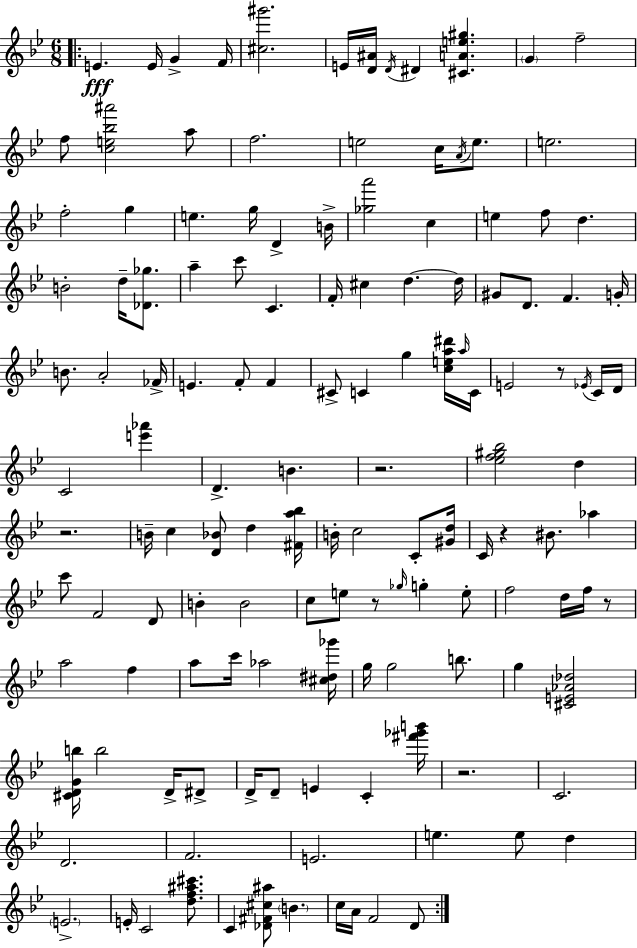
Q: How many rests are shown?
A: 7